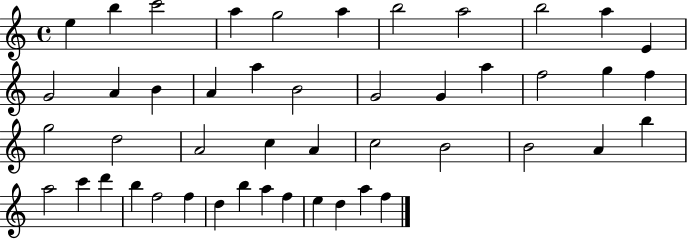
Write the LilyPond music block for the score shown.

{
  \clef treble
  \time 4/4
  \defaultTimeSignature
  \key c \major
  e''4 b''4 c'''2 | a''4 g''2 a''4 | b''2 a''2 | b''2 a''4 e'4 | \break g'2 a'4 b'4 | a'4 a''4 b'2 | g'2 g'4 a''4 | f''2 g''4 f''4 | \break g''2 d''2 | a'2 c''4 a'4 | c''2 b'2 | b'2 a'4 b''4 | \break a''2 c'''4 d'''4 | b''4 f''2 f''4 | d''4 b''4 a''4 f''4 | e''4 d''4 a''4 f''4 | \break \bar "|."
}